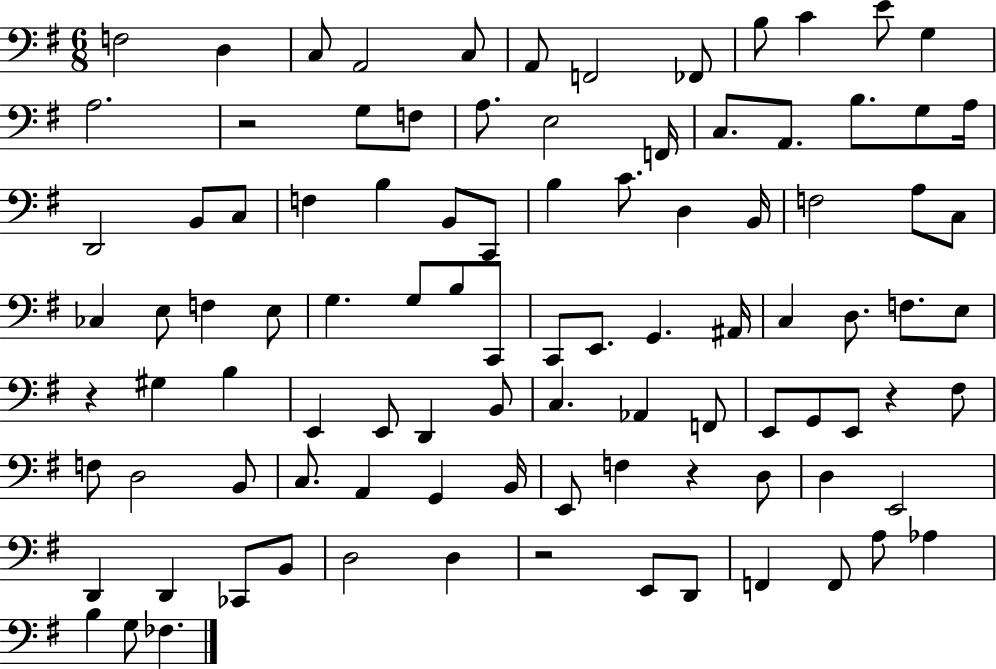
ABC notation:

X:1
T:
M:6/8
L:1/8
K:G clef=bass
=F,4 D,2 | C, A,,4 C, | A,, =F,,4 _F,, | B, C2 E G,2 |
A,6 | z4 G, =F, | A,3/2 E,4 =F,,/2 | C,3/2 A,,3/2 B,3/2 G, A,/2 |
D,,4 B,, C, | =F,2 B,2 B,, C,, | B,2 C3/2 D,2 B,,/2 | =F,4 A, C, |
_C,2 E, =F,2 E, | G,3 G, B, C,, | C,, E,,3/2 G,,3 ^A,,/2 | C,2 D,3/2 =F,3/2 E, |
z2 ^G,2 B,2 | E,,2 E,, D,,2 B,, | C,3 _A,,2 =F,, | E,, G,, E,, z2 F, |
=F, D,4 B,, | C,3/2 A,,2 G,,2 B,,/2 | E,, =F,2 z2 D, | D,2 E,,4 |
D,,2 D,,2 _C,, B,, | D,4 D,2 | z4 E,, D,, | =F,,2 =F,, A, _A,2 |
B,2 G, _F,3 |]